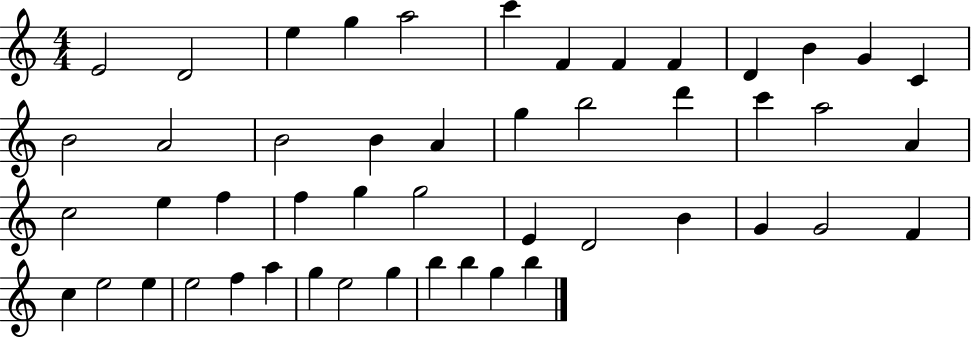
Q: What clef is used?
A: treble